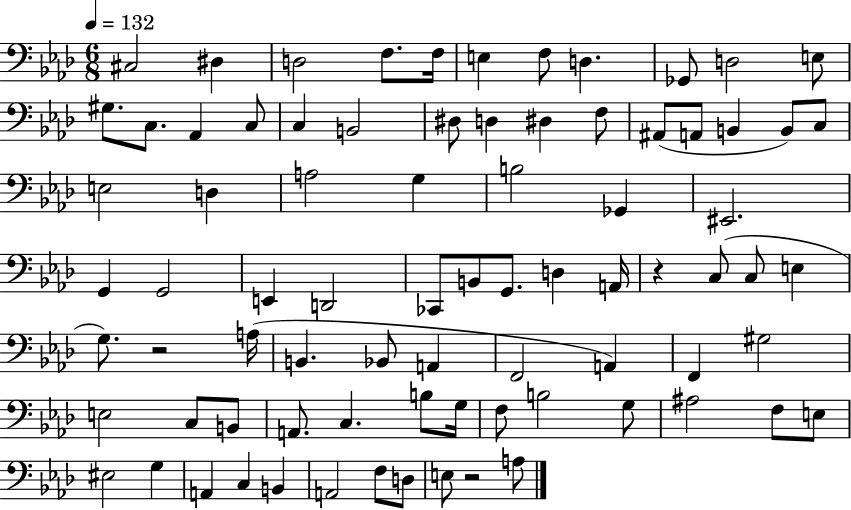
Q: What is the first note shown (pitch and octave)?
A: C#3